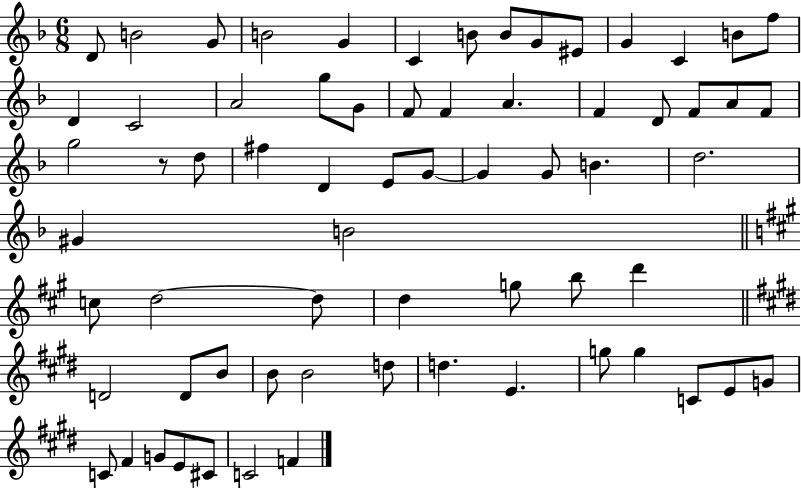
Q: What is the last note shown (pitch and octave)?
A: F4